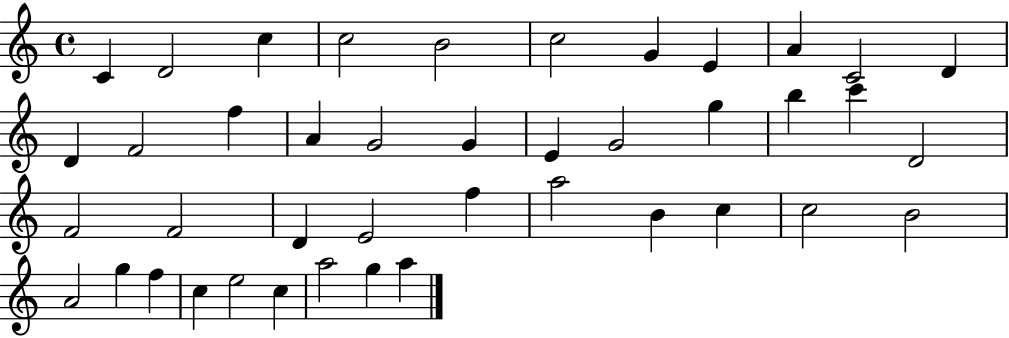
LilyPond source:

{
  \clef treble
  \time 4/4
  \defaultTimeSignature
  \key c \major
  c'4 d'2 c''4 | c''2 b'2 | c''2 g'4 e'4 | a'4 c'2 d'4 | \break d'4 f'2 f''4 | a'4 g'2 g'4 | e'4 g'2 g''4 | b''4 c'''4 d'2 | \break f'2 f'2 | d'4 e'2 f''4 | a''2 b'4 c''4 | c''2 b'2 | \break a'2 g''4 f''4 | c''4 e''2 c''4 | a''2 g''4 a''4 | \bar "|."
}